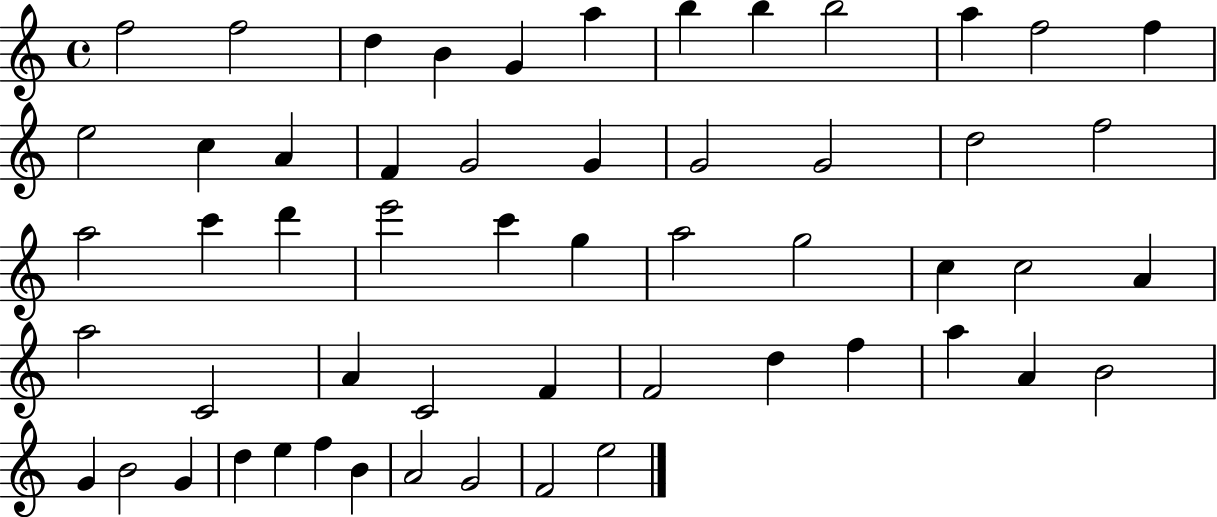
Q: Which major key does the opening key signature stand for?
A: C major